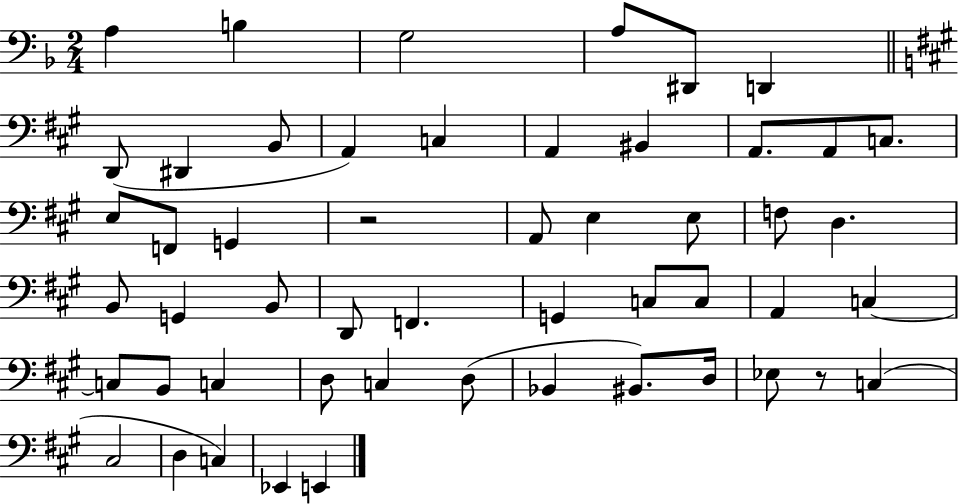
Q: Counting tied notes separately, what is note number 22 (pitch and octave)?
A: E3